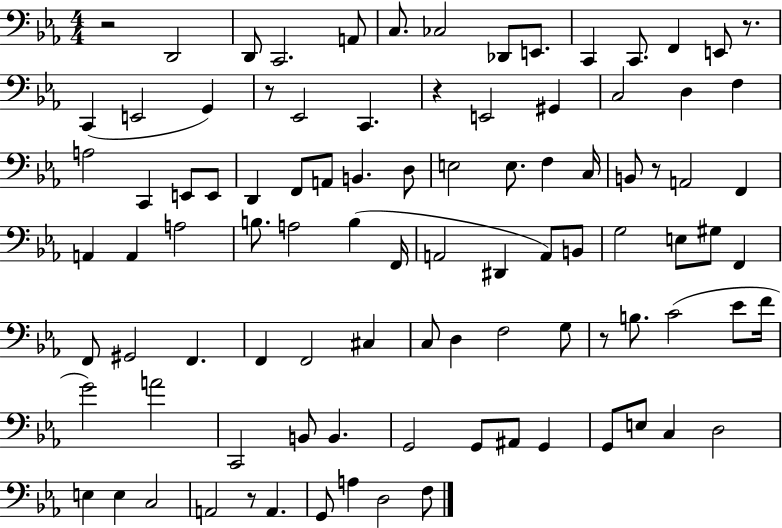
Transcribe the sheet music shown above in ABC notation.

X:1
T:
M:4/4
L:1/8
K:Eb clef=bass
z4 D,,4 | D,, C,,6 =A,, | C,3/2 _C,4 _D,, =E,,3/2 | C,,2 C,,3/2 F,,2 =E,, z3/2 |
(C,,2 =E,,4 G,,2) | z E,,4 C,,3 | z2 =E,,4 ^G,,2 | C,4 D,2 F,2 |
=A,4 C,,2 =E,, =E,, | D,,2 F,, =A,, =B,,3 D, | =E,4 =E,3/2 F,2 C,/2 | =B,, z =A,,4 F,,2 |
=A,,2 =A,,2 =A,4 | =B,3/2 =A,4 (=B,2 F,,/2 | =A,,4 ^D,,2 =A,,) =B,, | G,4 =E, ^G, F,,2 |
F,, ^G,,4 F,,3 | F,,2 F,,4 ^C,2 | C, D,2 F,4 G, | z =B,3/2 (C4 E F/2 |
G4) =A4 | C,,4 =B,, =B,,3 | G,,4 G,, ^A,, G,,2 | G,, =E, C,2 D,4 |
=E,2 =E,2 C,4 | =A,,4 z =A,,3 | G,, =A,2 D,4 F, |]